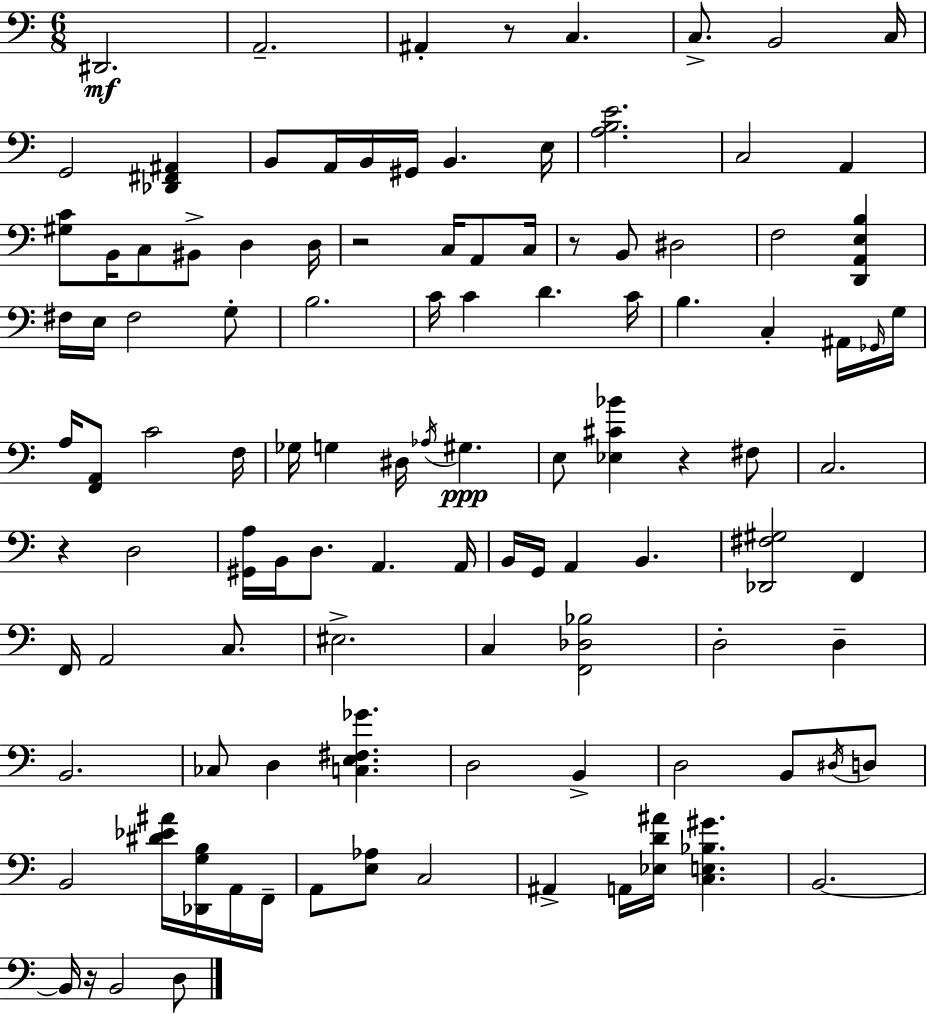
{
  \clef bass
  \numericTimeSignature
  \time 6/8
  \key c \major
  dis,2.\mf | a,2.-- | ais,4-. r8 c4. | c8.-> b,2 c16 | \break g,2 <des, fis, ais,>4 | b,8 a,16 b,16 gis,16 b,4. e16 | <a b e'>2. | c2 a,4 | \break <gis c'>8 b,16 c8 bis,8-> d4 d16 | r2 c16 a,8 c16 | r8 b,8 dis2 | f2 <d, a, e b>4 | \break fis16 e16 fis2 g8-. | b2. | c'16 c'4 d'4. c'16 | b4. c4-. ais,16 \grace { ges,16 } g16 | \break a16 <f, a,>8 c'2 f16 | ges16 g4 dis16 \acciaccatura { aes16 }\ppp gis4. | e8 <ees cis' bes'>4 r4 fis8 | c2. | \break r4 d2 | <gis, a>16 b,16 d8. a,4. a,16 | b,16 g,16 a,4 b,4. | <des, fis gis>2 f,4 | \break f,16 a,2 c8. | eis2.-> | c4 <f, des bes>2 | d2-. d4-- | \break b,2. | ces8 d4 <c e fis ges'>4. | d2 b,4-> | d2 b,8 \acciaccatura { dis16 } d8 | \break b,2 <dis' ees' ais'>16 <des, g b>16 a,16 f,16-- | a,8 <e aes>8 c2 | ais,4-> a,16 <ees d' ais'>16 <c e bes gis'>4. | b,2.~ | \break b,16 r16 b,2 d8 | \bar "|."
}